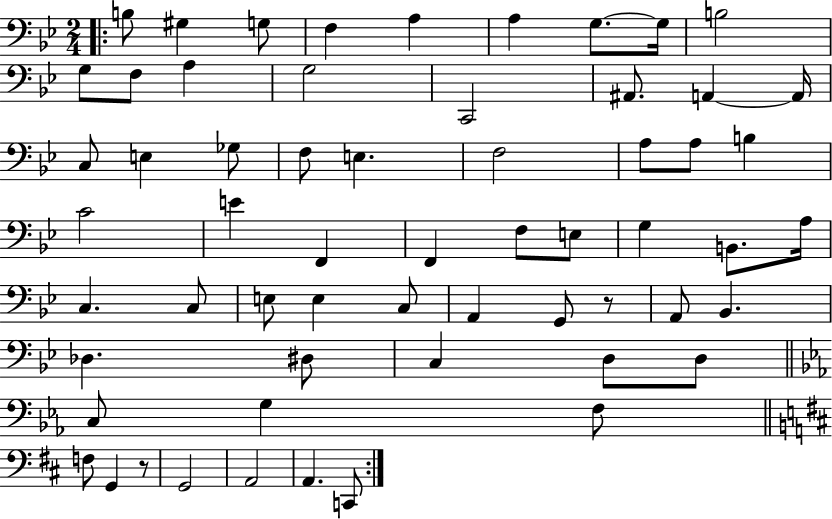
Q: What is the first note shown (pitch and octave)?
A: B3